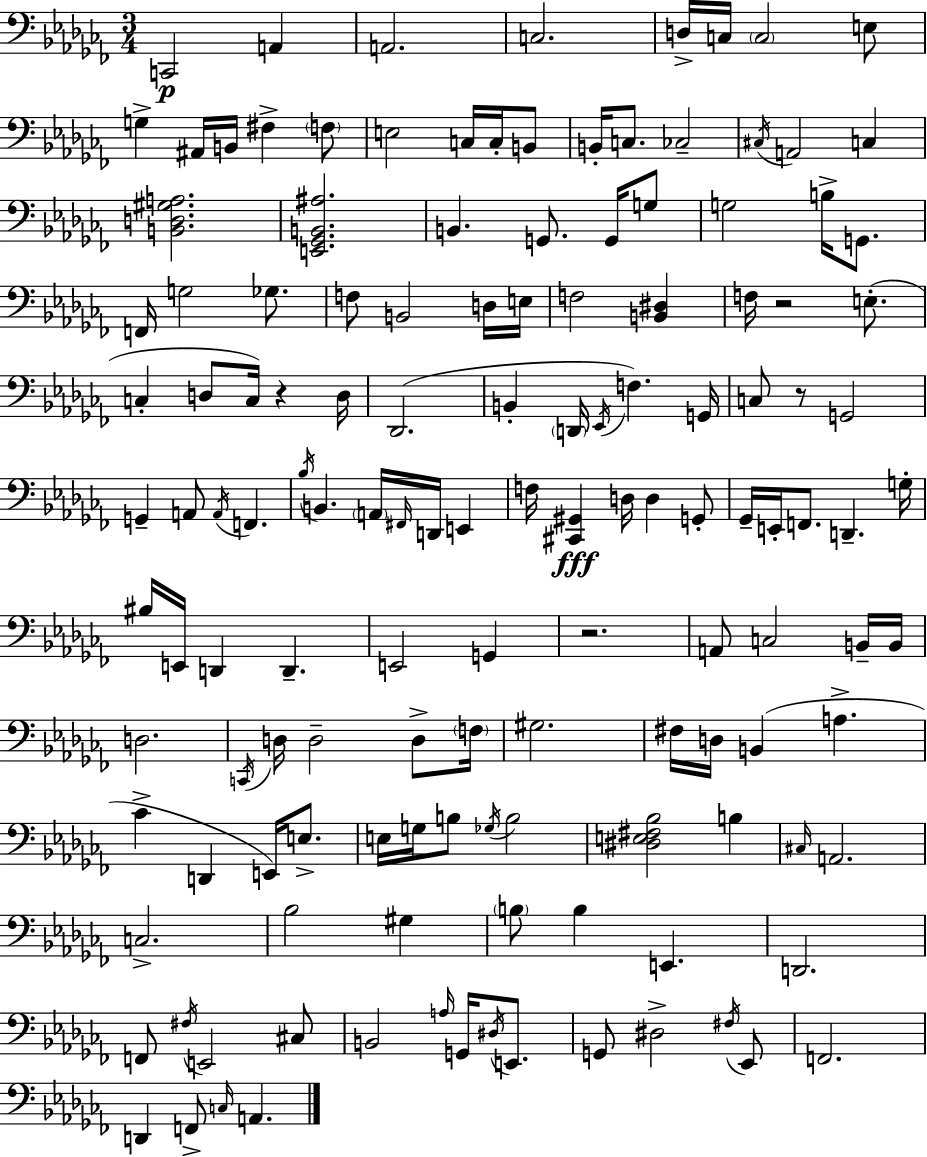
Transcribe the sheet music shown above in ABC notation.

X:1
T:
M:3/4
L:1/8
K:Abm clef=bass
!p!=C,,4 =A,,2 | =A,,6 | =C,6 | !accent!=D,/2 =C,/2 =C,4 =E, |
!accent!=G,2 ^A,,/2 =B,,/2 !accent!^F,2 =F, | =E,4 =C,/2 .=C,/2 =B,, | .=B,,/2 =C,3/2 !tenuto!_C,4 | {/^C,/2} =A,,4 =C,2 |
[=B,,=D,^G,=A,]6 | [=E,,G,,=B,,^A,]6 | =B,,3 =G,,3/2 =G,,/2 =G, | =G,4 !accent!=B,/2 =G,,3/2 |
=F,,/2 =G,4 _G,3/2 | =F, =B,,4 =D,/2 =E,/2 | =F,4 [=B,,^D,]2 | =F,/2 z4 (.=E,3/2 |
.=C,2 =D, =C,/2) z2 =D,/2 | (D,,6 | .=B,,2 =D,,/2 {/E,,/2} =F,3) =G,,/2 | =C, z =G,,4 |
!tenuto!=G,,2 =A,, {/=A,,/2} =F,,3 | {/B,/2} =B,,3 =A,,/2 {^F,,/2} =D,,/2 =E,,2 | =F,/2 !fff![^C,,^G,,]2 =D,/2 =D,2 .=G,, | !tenuto!G,,/2 .=E,,/2 =F,,3/2 !tenuto!=D,,3 .=G,/2 |
^B,/2 =E,,/2 =D,,2 !tenuto!=D,,3 | =E,,4 =G,,2 | z6 | =A,, =C,4 !tenuto!=B,,/2 =B,,/2 |
=D,6 | {/=C,,/2} =D,/2 !tenuto!=D,4 !accent!=D, =F,/2 | ^G,6 | ^F,/2 =D,/2 (=B,,2 !accent!=A,3 |
!accent!C2 =D,,2 =E,,/2) !accent!=E,3/2 | =E,/2 =G,/2 =B, {/_G,/2} =B,4 | [^D,=E,^F,B,]4 =B,2 | {^C,/2} =A,,6 |
!accent!=C,6 | B,4 ^G,2 | =B, =B,2 =E,,3 | =D,,6 |
=F,, {/^F,/2} =E,,4 ^C, | =B,,4 {=A,/2} =G,,/2 {/^D,/2} =E,,3/2 | =G,, !accent!^D,4 {/^F,/2} E,, | =F,,6 |
=D,,2 !accent!=F,, {=C,/2} =A,,3 |]